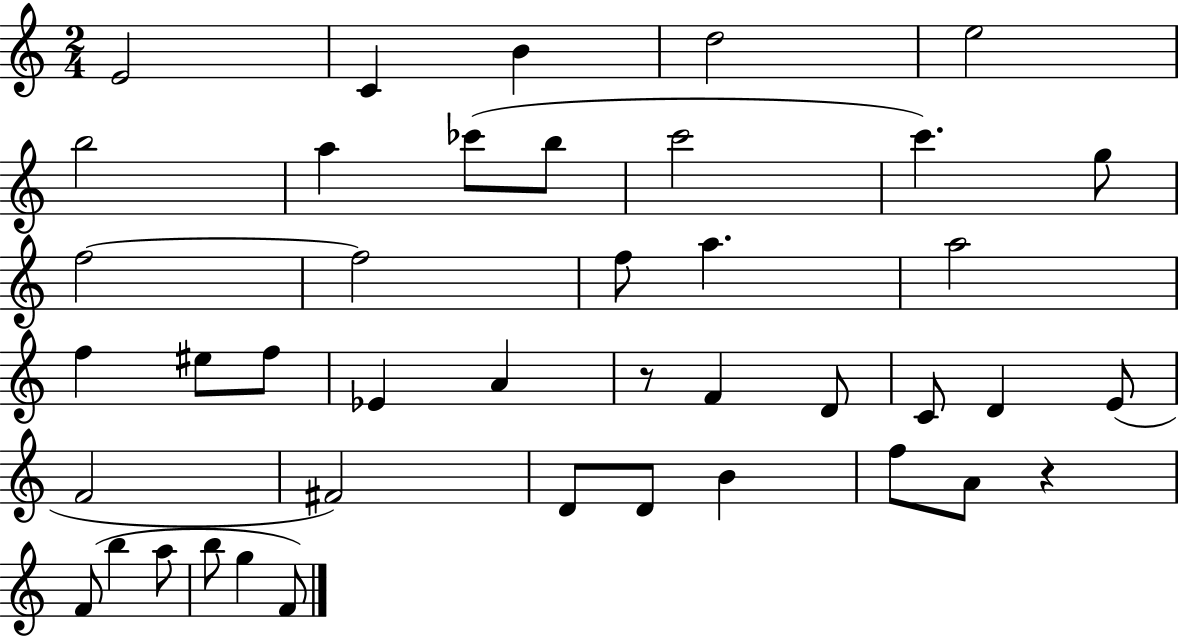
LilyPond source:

{
  \clef treble
  \numericTimeSignature
  \time 2/4
  \key c \major
  e'2 | c'4 b'4 | d''2 | e''2 | \break b''2 | a''4 ces'''8( b''8 | c'''2 | c'''4.) g''8 | \break f''2~ | f''2 | f''8 a''4. | a''2 | \break f''4 eis''8 f''8 | ees'4 a'4 | r8 f'4 d'8 | c'8 d'4 e'8( | \break f'2 | fis'2) | d'8 d'8 b'4 | f''8 a'8 r4 | \break f'8( b''4 a''8 | b''8 g''4 f'8) | \bar "|."
}